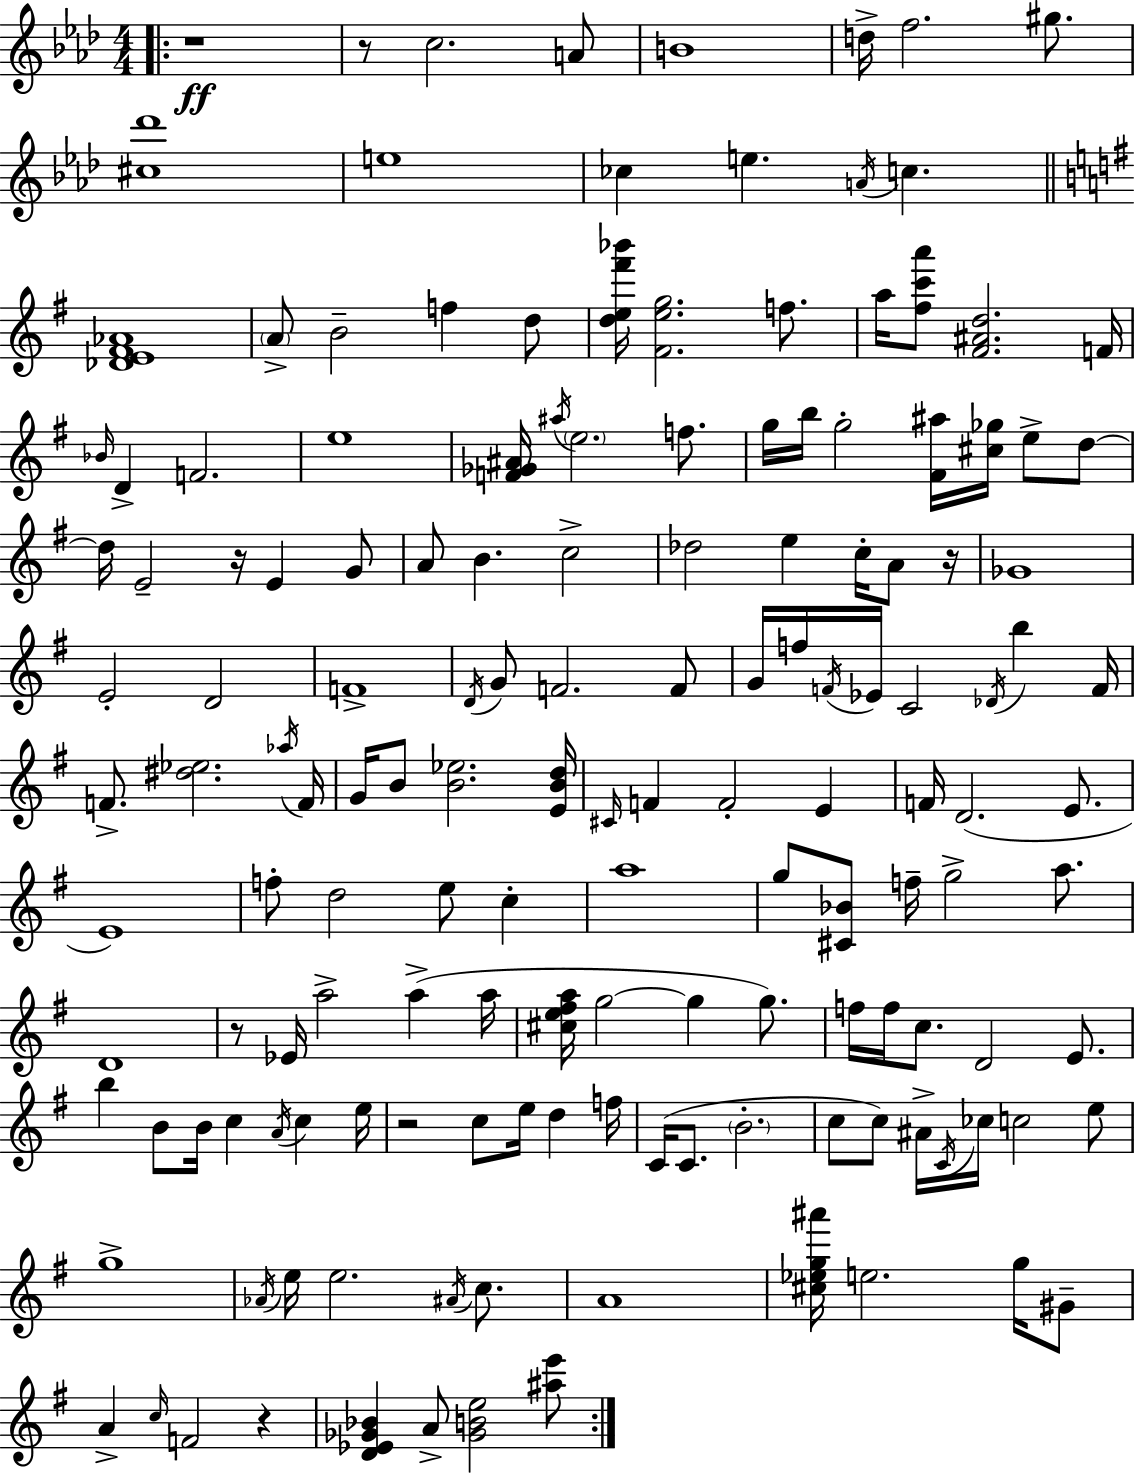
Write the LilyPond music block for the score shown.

{
  \clef treble
  \numericTimeSignature
  \time 4/4
  \key aes \major
  \repeat volta 2 { \bar ".|:" r1\ff | r8 c''2. a'8 | b'1 | d''16-> f''2. gis''8. | \break <cis'' des'''>1 | e''1 | ces''4 e''4. \acciaccatura { a'16 } c''4. | \bar "||" \break \key g \major <des' e' fis' aes'>1 | \parenthesize a'8-> b'2-- f''4 d''8 | <d'' e'' fis''' bes'''>16 <fis' e'' g''>2. f''8. | a''16 <fis'' c''' a'''>8 <fis' ais' d''>2. f'16 | \break \grace { bes'16 } d'4-> f'2. | e''1 | <f' ges' ais'>16 \acciaccatura { ais''16 } \parenthesize e''2. f''8. | g''16 b''16 g''2-. <fis' ais''>16 <cis'' ges''>16 e''8-> d''8~ | \break d''16 e'2-- r16 e'4 g'8 | a'8 b'4. c''2-> | des''2 e''4 c''16-. a'8 r16 | ges'1 | \break e'2-. d'2 | f'1-> | \acciaccatura { d'16 } g'8 f'2. f'8 | g'16 f''16 \acciaccatura { f'16 } ees'16 c'2 \acciaccatura { des'16 } b''4 f'16 | \break f'8.-> <dis'' ees''>2. \acciaccatura { aes''16 } f'16 | g'16 b'8 <b' ees''>2. <e' b' d''>16 | \grace { cis'16 } f'4 f'2-. e'4 | f'16 d'2.( e'8. | \break e'1) | f''8-. d''2 e''8 c''4-. | a''1 | g''8 <cis' bes'>8 f''16-- g''2-> a''8. | \break d'1 | r8 ees'16 a''2-> a''4->( a''16 | <cis'' e'' fis'' a''>16 g''2~ g''4 g''8.) | f''16 f''16 c''8. d'2 e'8. | \break b''4 b'8 b'16 c''4 \acciaccatura { a'16 } c''4 e''16 | r2 c''8 e''16 d''4 f''16 | c'16( c'8. \parenthesize b'2.-. | c''8 c''8) ais'16-> \acciaccatura { c'16 } ces''16 c''2 e''8 | \break g''1-> | \acciaccatura { aes'16 } e''16 e''2. \acciaccatura { ais'16 } c''8. | a'1 | <cis'' ees'' g'' ais'''>16 e''2. g''16 gis'8-- | \break a'4-> \grace { c''16 } f'2 r4 | <d' ees' ges' bes'>4 a'8-> <ges' b' e''>2 <ais'' e'''>8 | }
}